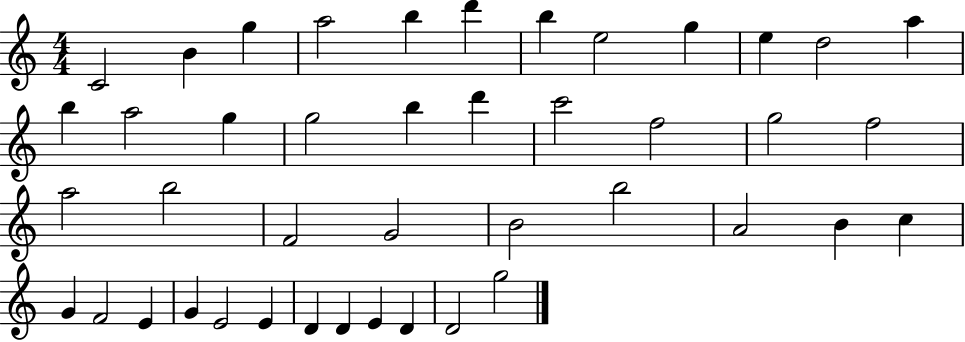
C4/h B4/q G5/q A5/h B5/q D6/q B5/q E5/h G5/q E5/q D5/h A5/q B5/q A5/h G5/q G5/h B5/q D6/q C6/h F5/h G5/h F5/h A5/h B5/h F4/h G4/h B4/h B5/h A4/h B4/q C5/q G4/q F4/h E4/q G4/q E4/h E4/q D4/q D4/q E4/q D4/q D4/h G5/h